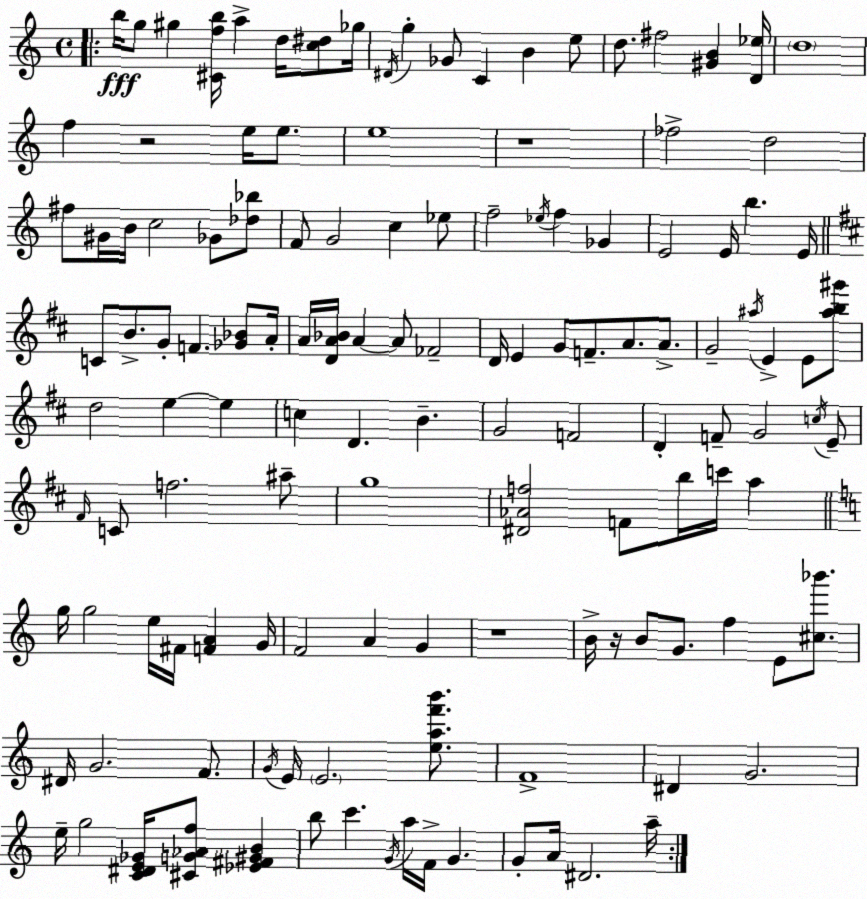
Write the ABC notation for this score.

X:1
T:
M:C
L:1/8
K:Am
|: !fff!b/2 g ^g2 [^Cfb]/2 !accent!a2 d/2 [=c^d] _g/2 | {/^D/2} .g2 _G C2 B2 e | d3/2 ^f4 [^GB]2 [D_e]/2 | d8 |
f2 z4 e/2 e3/2 | e8 | z8 | !accent!_f4 d4 |
^f ^G/2 B/2 c4 _G [_d_b] | F G4 c2 _e | !tenuto!f4 {/_e/2} f2 _G2 | E4 E/2 b3 E/2 ||
K:Bm
=C !accent!B3/2 .G =F3 [_G_B] .A/2 | A/2 [DA_B]/2 A2- A !tenuto!_F4 | D/2 E2 G !tenuto!=F3/2 A3/2 !accent!A3/2 | !tenuto!G4 {/^a/2} !accent!E2 E [^ab^g'] |
d4 e2- e2 | =c2 D3 !tenuto!B3 | G4 =F4 | .D2 !tenuto!=F G4 {/=c/2} !tenuto!E |
{F/2} =C =f6 !tenuto!^a | g8 | [^D_A=f]4 =F b/2 =c'/2 =a2 ||
K:C
g/2 g4 e/2 ^F/2 [=FA]2 G/2 | F4 A2 G2 | z8 | !accent!B/2 z/2 B G3/2 f2 E [^c_b']3/2 |
^D/2 G6 F3/2 | {/G/2} E/2 E6 [eaf'b']3/2 | !accent!F8 | ^D2 G6 |
!tenuto!e/2 g4 [C^DE_G]/2 [^C=G_Af] [_E^F^GB]2 | b c'3 {/G/2} a/2 !accent!F/2 G3 | .G A/2 ^D6 !tenuto!a/2 :|